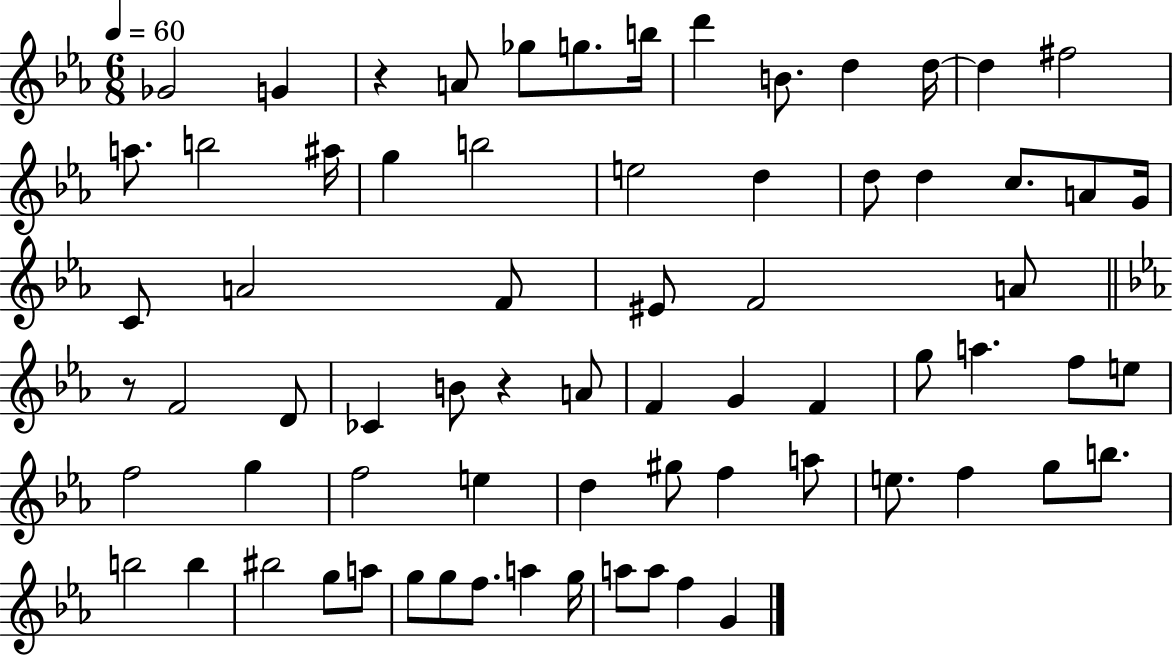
{
  \clef treble
  \numericTimeSignature
  \time 6/8
  \key ees \major
  \tempo 4 = 60
  ges'2 g'4 | r4 a'8 ges''8 g''8. b''16 | d'''4 b'8. d''4 d''16~ | d''4 fis''2 | \break a''8. b''2 ais''16 | g''4 b''2 | e''2 d''4 | d''8 d''4 c''8. a'8 g'16 | \break c'8 a'2 f'8 | eis'8 f'2 a'8 | \bar "||" \break \key ees \major r8 f'2 d'8 | ces'4 b'8 r4 a'8 | f'4 g'4 f'4 | g''8 a''4. f''8 e''8 | \break f''2 g''4 | f''2 e''4 | d''4 gis''8 f''4 a''8 | e''8. f''4 g''8 b''8. | \break b''2 b''4 | bis''2 g''8 a''8 | g''8 g''8 f''8. a''4 g''16 | a''8 a''8 f''4 g'4 | \break \bar "|."
}